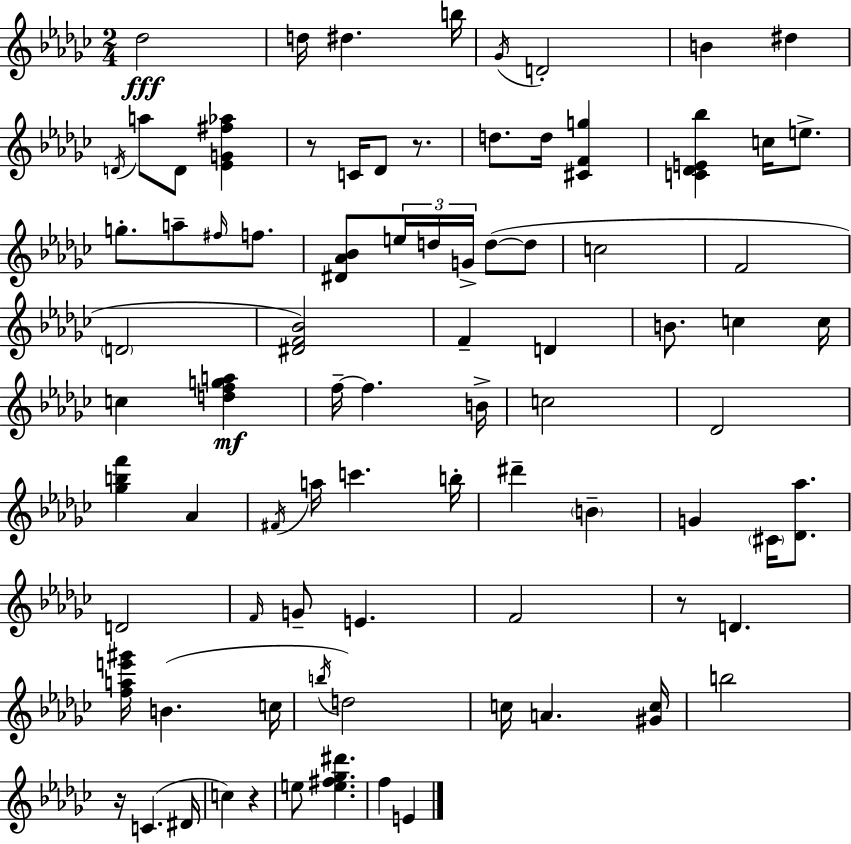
{
  \clef treble
  \numericTimeSignature
  \time 2/4
  \key ees \minor
  des''2\fff | d''16 dis''4. b''16 | \acciaccatura { ges'16 } d'2-. | b'4 dis''4 | \break \acciaccatura { d'16 } a''8 d'8 <ees' g' fis'' aes''>4 | r8 c'16 des'8 r8. | d''8. d''16 <cis' f' g''>4 | <c' des' e' bes''>4 c''16 e''8.-> | \break g''8.-. a''8-- \grace { fis''16 } f''8. | <dis' aes' bes'>8 \tuplet 3/2 { e''16 d''16 g'16-> } d''8~( d''8 | c''2 | f'2 | \break \parenthesize d'2 | <dis' f' bes'>2) | f'4-- d'4 | b'8. c''4 c''16 | \break c''4 <d'' f'' g'' a''>4\mf | f''16--~ f''4. b'16-> | c''2 | des'2 | \break <ges'' b'' f'''>4 aes'4 | \acciaccatura { fis'16 } a''16 c'''4. b''16-. | dis'''4-- \parenthesize b'4-- | g'4 \parenthesize cis'16 <des' aes''>8. | \break d'2 | \grace { f'16 } g'8-- e'4. | f'2 | r8 d'4. | \break <f'' a'' e''' gis'''>16 b'4.( c''16 | \acciaccatura { b''16 }) d''2 | c''16 a'4. <gis' c''>16 | b''2 | \break r16 c'4.( dis'16 | c''4) r4 | e''8 <e'' fis'' ges'' dis'''>4. | f''4 e'4 | \break \bar "|."
}